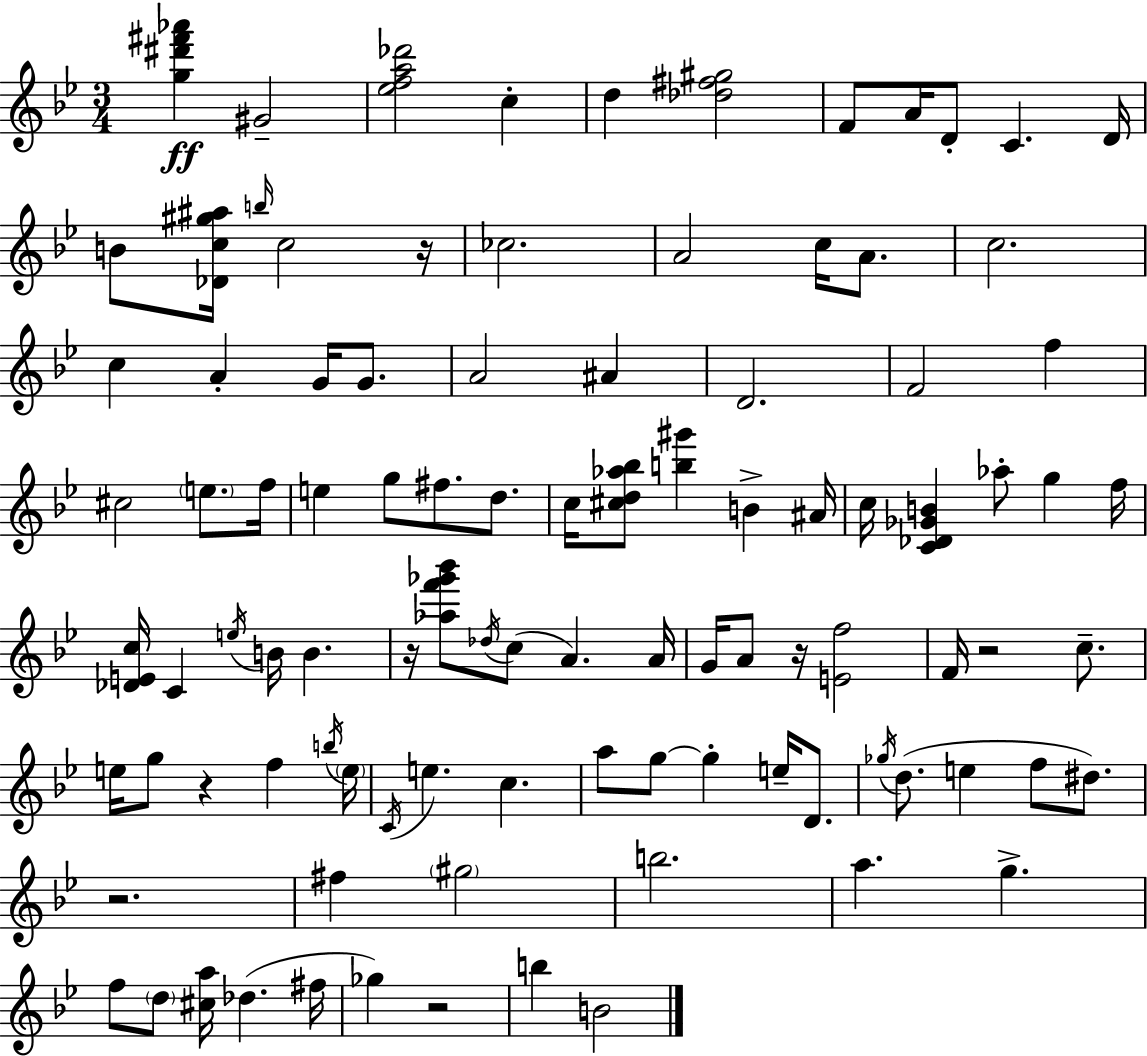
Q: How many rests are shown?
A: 7